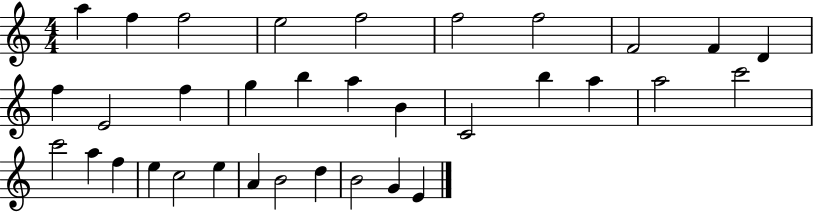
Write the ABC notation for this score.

X:1
T:
M:4/4
L:1/8
K:C
a2 f2 f4 | e4 f4 | f4 f4 | F4 F2 D2 |
f2 E4 f2 | g2 b2 a2 B2 | C4 b2 a2 | a4 c'4 |
c'4 a2 f2 | e2 c4 e2 | A2 B4 d2 | B4 G2 E2 |]